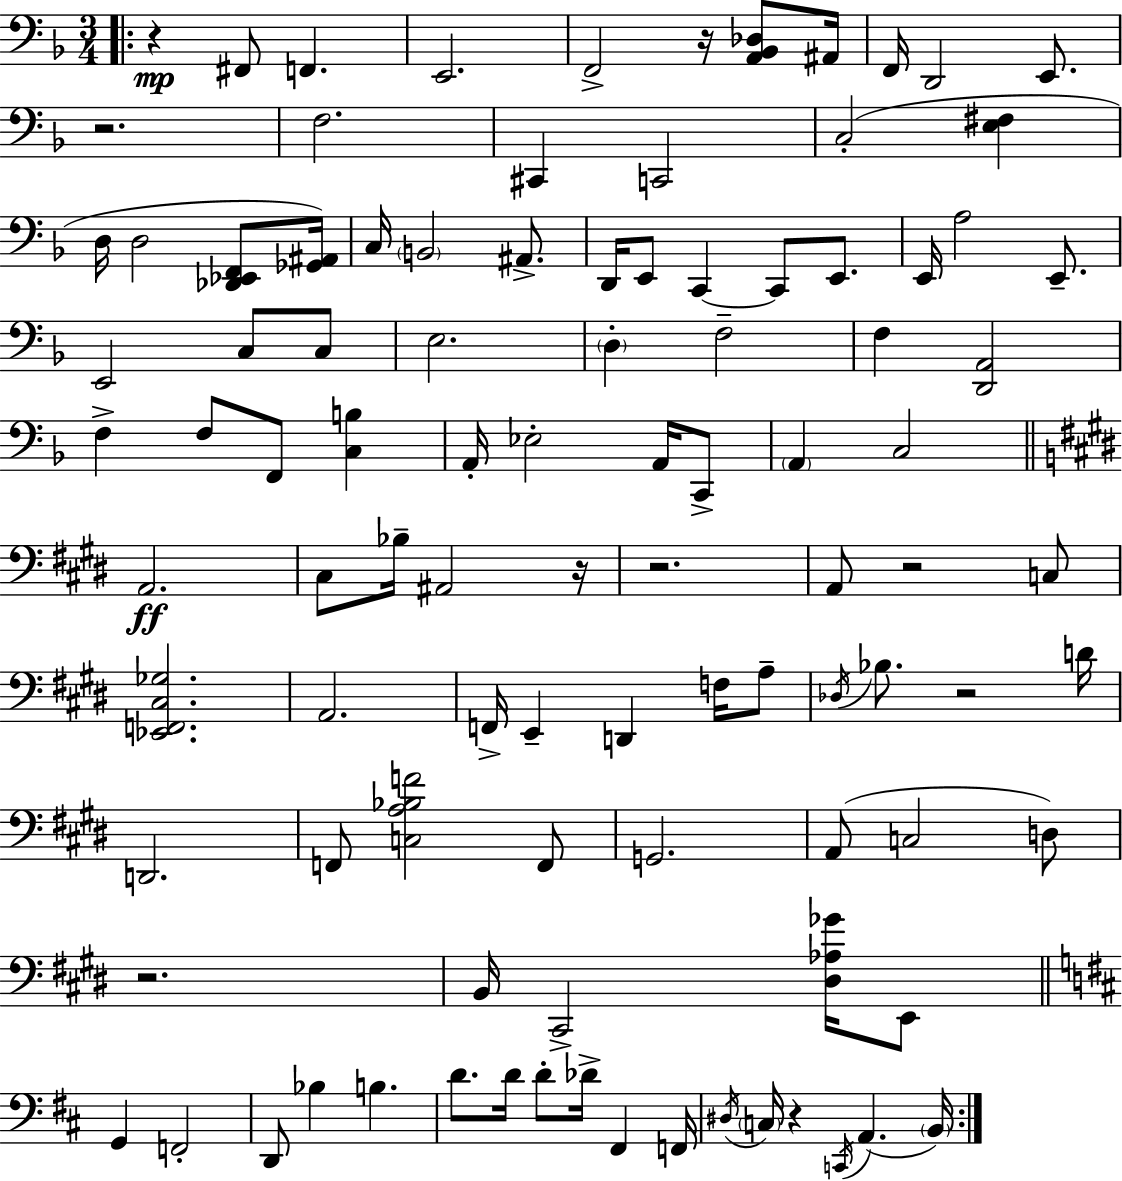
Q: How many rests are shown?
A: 9